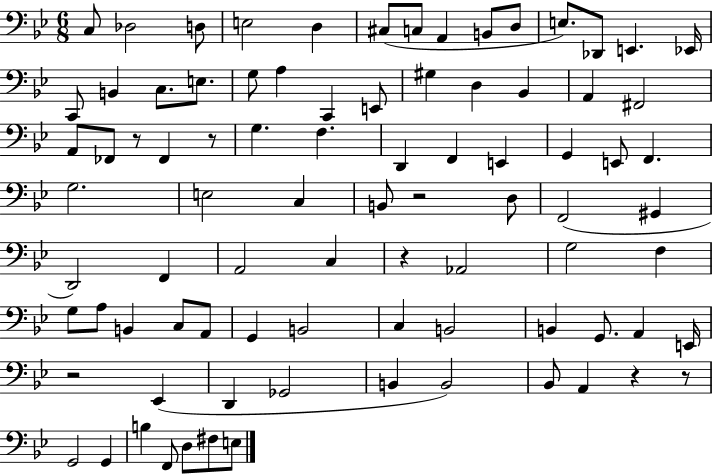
{
  \clef bass
  \numericTimeSignature
  \time 6/8
  \key bes \major
  c8 des2 d8 | e2 d4 | cis8( c8 a,4 b,8 d8 | e8.) des,8 e,4. ees,16 | \break c,8 b,4 c8. e8. | g8 a4 c,4 e,8 | gis4 d4 bes,4 | a,4 fis,2 | \break a,8 fes,8 r8 fes,4 r8 | g4. f4. | d,4 f,4 e,4 | g,4 e,8 f,4. | \break g2. | e2 c4 | b,8 r2 d8 | f,2( gis,4 | \break d,2) f,4 | a,2 c4 | r4 aes,2 | g2 f4 | \break g8 a8 b,4 c8 a,8 | g,4 b,2 | c4 b,2 | b,4 g,8. a,4 e,16 | \break r2 ees,4( | d,4 ges,2 | b,4 b,2) | bes,8 a,4 r4 r8 | \break g,2 g,4 | b4 f,8 d8 fis8 e8 | \bar "|."
}